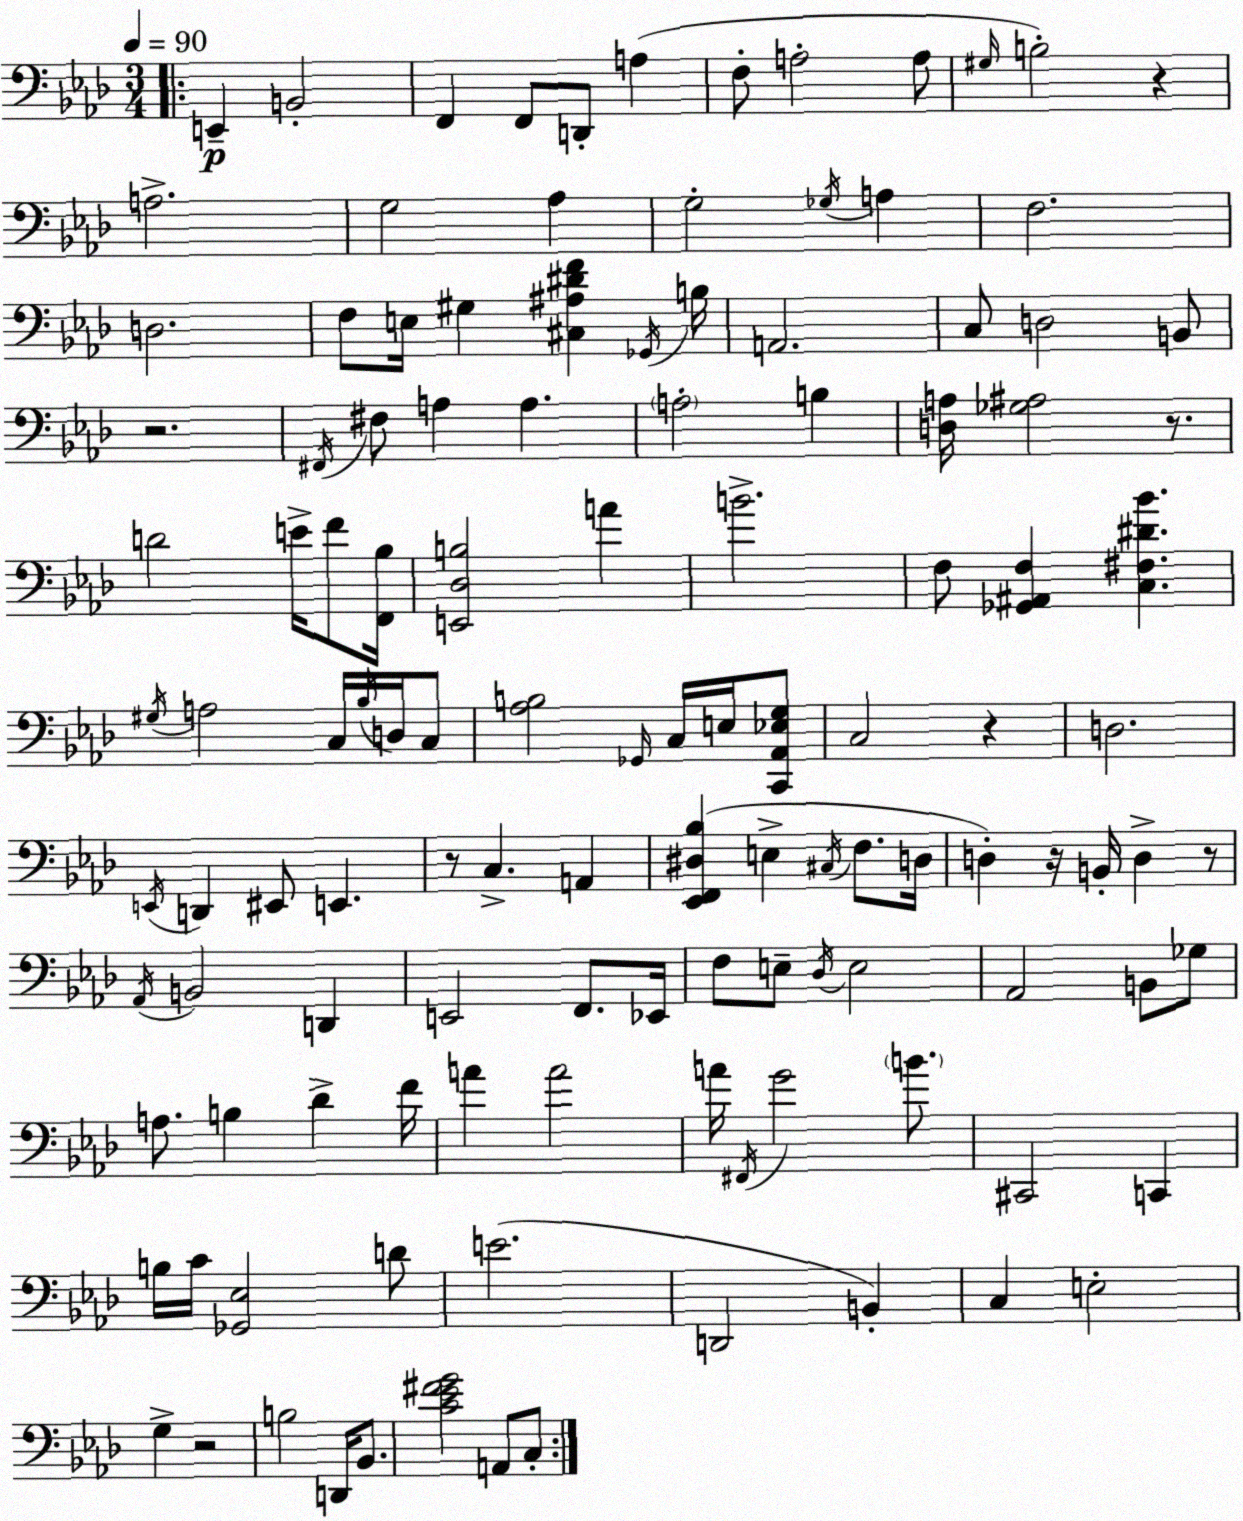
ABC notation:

X:1
T:
M:3/4
L:1/8
Q:1/4=90
K:Fm clef=bass
|: !p!!tenuto!=E,,2 .=B,,4 | F,,2 F,, .=D,, (=A,2 | .F, .=A,4 =A, | {^G,/2} .=B,4) z2 |
!accent!=A,6 | G,4 A,2 | .G,4 {/_G,/2} =A,2 | F,6 |
=D,6 | F, =E,/2 ^G,2 [^C,^A,^DF]2 {/_G,,/2} =B,/2 | =A,,6 | C, =D,4 =B,, |
z6 | {/^F,,/2} ^F, =A,2 =A,3 | .=A,4 =B,2 | [=D,=A,]/2 [_G,^A,]4 z3/2 |
=D4 !accent!=E/2 F [F,,B,]/2 | [=E,,D,=B,]4 =A2 | !accent!=B6 | F, [_G,,^A,,F,]2 [C,^F,^DB]3 |
{/^G,/2} =A,4 C,/2 {/B,/2} =D,/2 C, | [A,=B,]4 {_G,,/2} C,/2 =E,/2 [C,,A,,_E,=G,] | C,4 z2 | =D,6 |
{/=E,,/2} =D,,2 ^E,, =E,,3 | z !accent!C,3 =A,,2 | ([E,,F,,^D,B,]2 !accent!=E,2 {/^C,/2} F,3/2 =D,/2 | .=D,2) z/2 .=B,,/2 !accent!=D,2 z |
{/A,,/2} =B,,4 =D,,2 | =E,,4 F,,3/2 _E,,/2 | F, !tenuto!=E, {/D,/2} =E,4 | A,,4 =B,, _G, |
=A,3/2 =B,2 !accent!D2 F/2 | =A2 =A4 | =A/2 {/^F,,/2} G4 =B3/2 | ^C,,4 =C,,2 |
=B,/2 C/2 [_G,,E,]4 =D | (=E6 | =D,,4 .=B,,2) | C,2 .=E,4 |
!accent!G,2 z4 | =B,4 =D,,/2 _B,,3/2 | [CE^FG]4 =A,, .C, :|